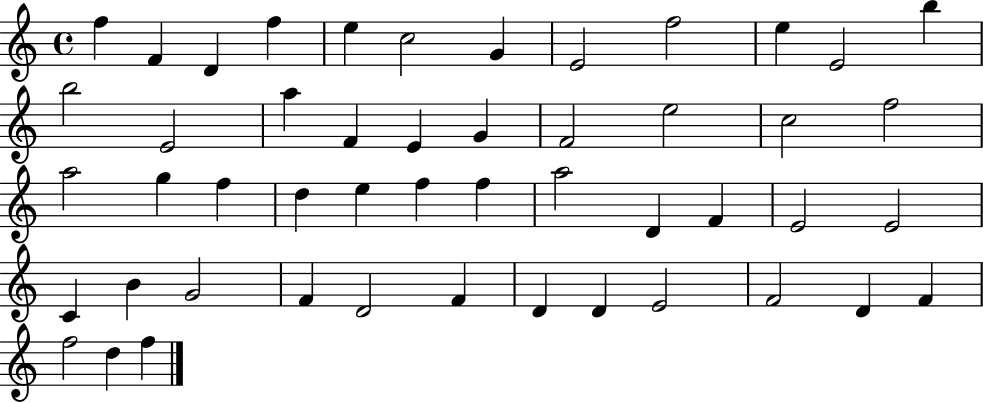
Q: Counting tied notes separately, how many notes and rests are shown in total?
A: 49